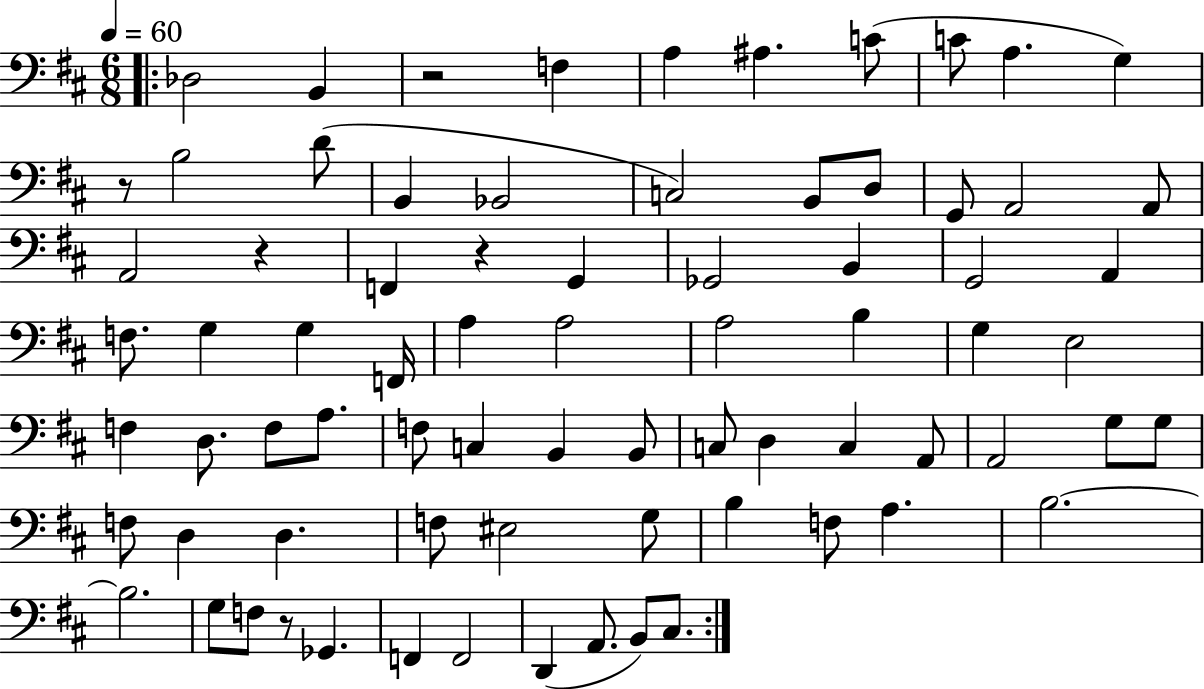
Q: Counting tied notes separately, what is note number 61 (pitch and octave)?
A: B3